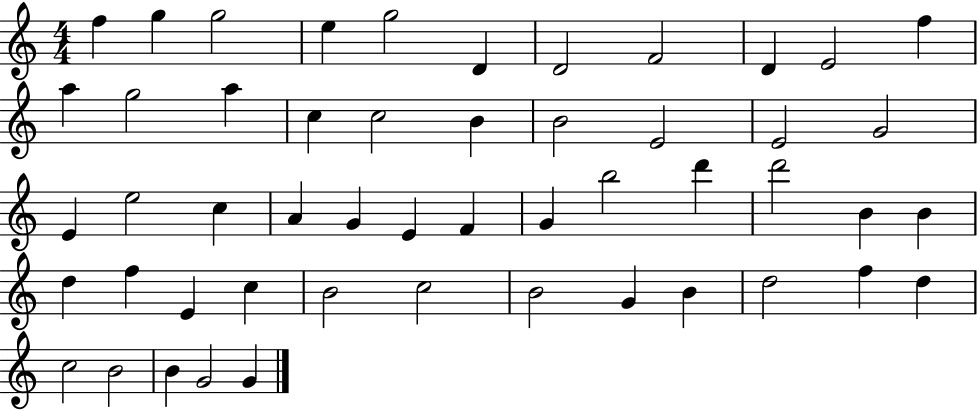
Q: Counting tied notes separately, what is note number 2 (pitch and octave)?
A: G5